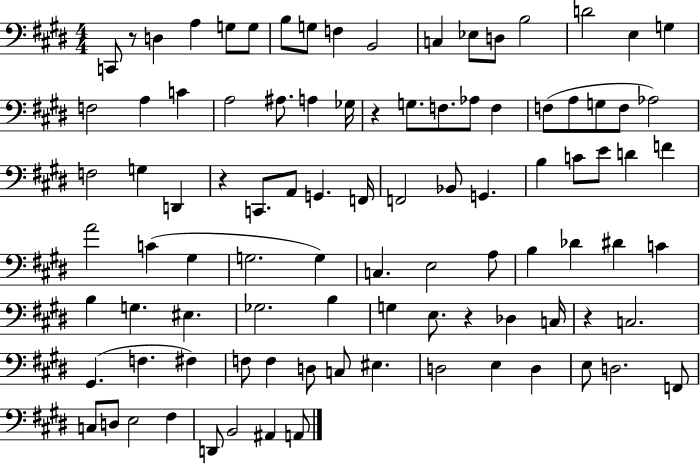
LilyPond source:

{
  \clef bass
  \numericTimeSignature
  \time 4/4
  \key e \major
  c,8 r8 d4 a4 g8 g8 | b8 g8 f4 b,2 | c4 ees8 d8 b2 | d'2 e4 g4 | \break f2 a4 c'4 | a2 ais8. a4 ges16 | r4 g8. f8. aes8 f4 | f8( a8 g8 f8 aes2) | \break f2 g4 d,4 | r4 c,8. a,8 g,4. f,16 | f,2 bes,8 g,4. | b4 c'8 e'8 d'4 f'4 | \break a'2 c'4( gis4 | g2. g4) | c4. e2 a8 | b4 des'4 dis'4 c'4 | \break b4 g4. eis4. | ges2. b4 | g4 e8. r4 des4 c16 | r4 c2. | \break gis,4.( f4. fis4) | f8 f4 d8 c8 eis4. | d2 e4 d4 | e8 d2. f,8 | \break c8 d8 e2 fis4 | d,8 b,2 ais,4 a,8 | \bar "|."
}